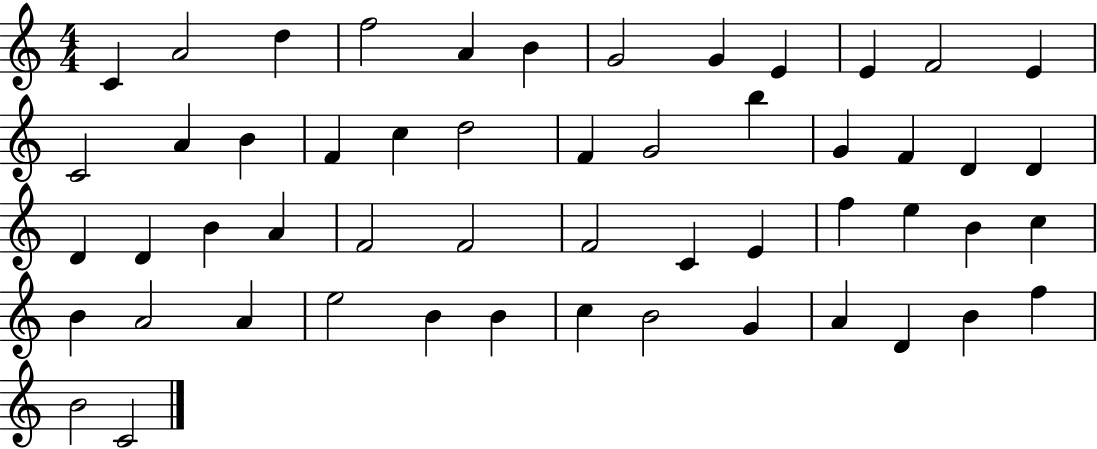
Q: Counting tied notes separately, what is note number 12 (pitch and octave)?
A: E4